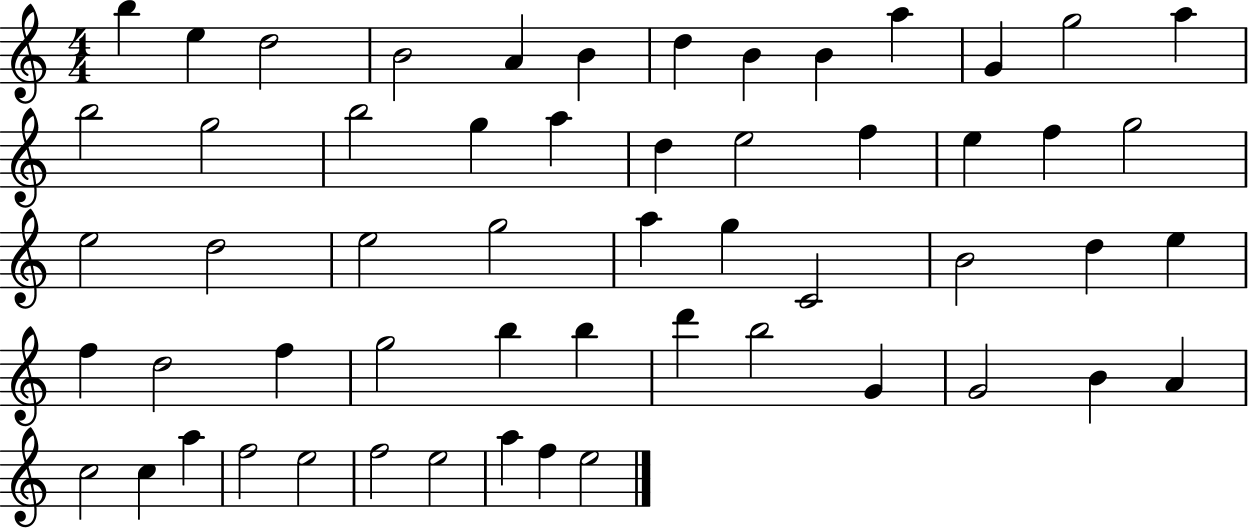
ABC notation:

X:1
T:
M:4/4
L:1/8
K:C
b2 e2 d4 | B4 A2 B2 | d2 B2 B2 a2 | G2 g4 a2 |
b4 g4 | b4 g2 a2 | d2 e4 f2 | e2 f2 g4 |
e4 d4 | e4 g4 | a2 g2 C4 | B4 d2 e2 |
f2 d4 f2 | g4 b2 b2 | d'2 b4 G2 | G4 B2 A2 |
c4 c2 a2 | f4 e4 | f4 e4 | a2 f2 e4 |]